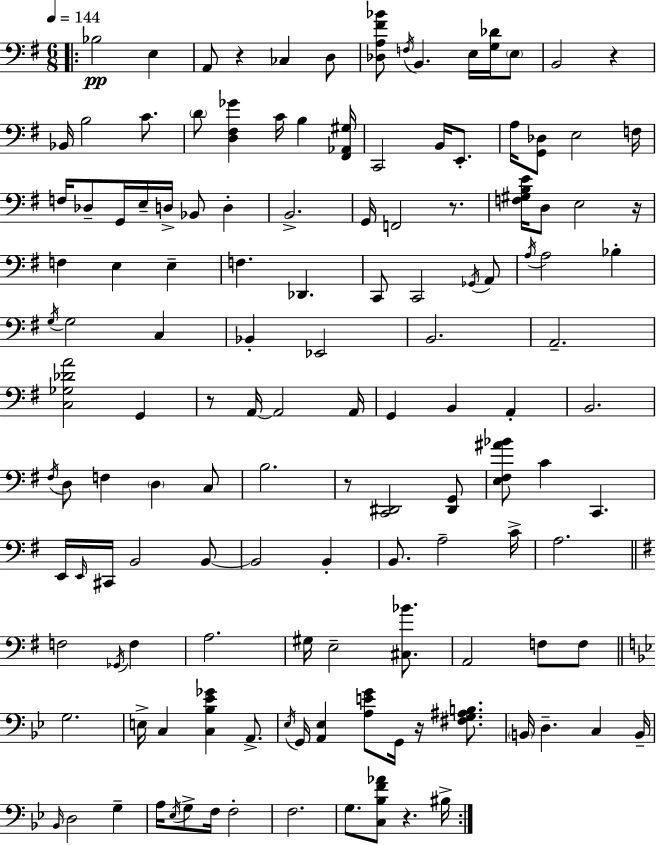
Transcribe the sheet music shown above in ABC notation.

X:1
T:
M:6/8
L:1/8
Q:1/4=144
K:Em clef=bass
|: !pp!_B,4 E,2 | A,, z2 _C,2 D, | [_D,A,F_B] {/=F,/2} =B,,3 E,/2 [G,_D]/2 E, | B,,4 z2 |
_B,,/2 =B,4 C3/2 | D [D,F,_G]2 C/2 B,2 [F,,_A,,^G,]/2 | C,,4 B,,/2 .E,,3/2 | A,/2 [G,,_D,] E,4 =F,/2 |
=F,/2 !tenuto!_D, G,,/2 !tenuto!E,/2 !accent!=D,/2 _B,, .=D,2 | !accent!B,,6 | G,,/2 =F,,4 z3/2 | [=F,^G,B,E]/2 D, E,4 z/2 |
=F,2 E,2 !tenuto!E,2 | =F,3 _D,,3 | C,, C,,4 {/_G,,/2} A,, | {/A,/2} A,4 ._B,2 |
{/G,/2} G,4 C,2 | ._B,,2 _E,,4 | B,,6 | !tenuto!A,,6 |
[C,_G,_DA]4 =G,,2 | z A,,/2- A,,4 A,,/2 | G,,2 B,,2 .A,,2 | B,,6 |
{/F,/2} D, =F,2 D,2 C, | B,6 | z [C,,^D,,]4 [^D,,G,,] | [E,F,^A_B] C2 C,,3 |
E,,/2 {E,,/2} ^C,,/2 B,,4 B,,- | B,,4 .B,,2 | B,,3/2 !tenuto!A,4 !accent!C/2 | A,6 ||
K:G clef=bass
=F,4 {/_G,,/2} =F,2 | A,6 | ^G,/2 !tenuto!E,4 [^C,_B]3/2 | A,,4 =F, =F, ||
K:Bb clef=bass
G,6 | !accent!=E,/2 C,2 [C,B,_E_G]2 !accent!A,,3/2 | {/E,/2} G,,/2 [A,,E,]2 [A,=EG] G,,/2 z/2 [^F,G,^A,=B,]3/2 | =B,,/2 !tenuto!D,3 C,2 !tenuto!=B,,/2 |
{B,,/2} D,4 !tenuto!G,2 | A,/2 {/E,/2} !accent!G, F,/2 .F,4 | F,6 | G,3/2 [C,B,F_A] z3 !accent!^B,/2 :|